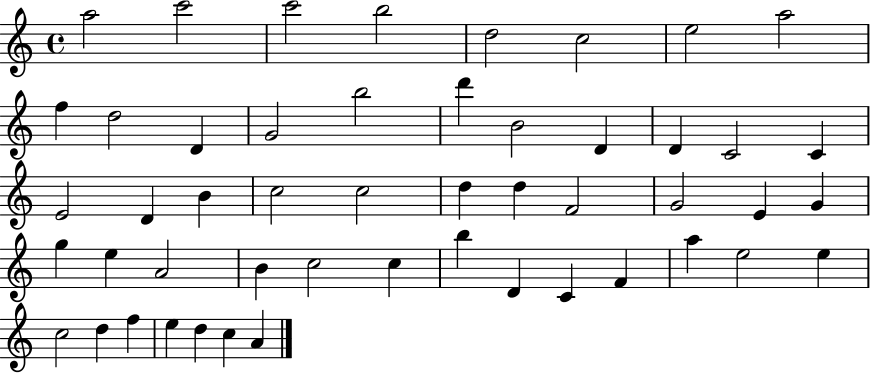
A5/h C6/h C6/h B5/h D5/h C5/h E5/h A5/h F5/q D5/h D4/q G4/h B5/h D6/q B4/h D4/q D4/q C4/h C4/q E4/h D4/q B4/q C5/h C5/h D5/q D5/q F4/h G4/h E4/q G4/q G5/q E5/q A4/h B4/q C5/h C5/q B5/q D4/q C4/q F4/q A5/q E5/h E5/q C5/h D5/q F5/q E5/q D5/q C5/q A4/q